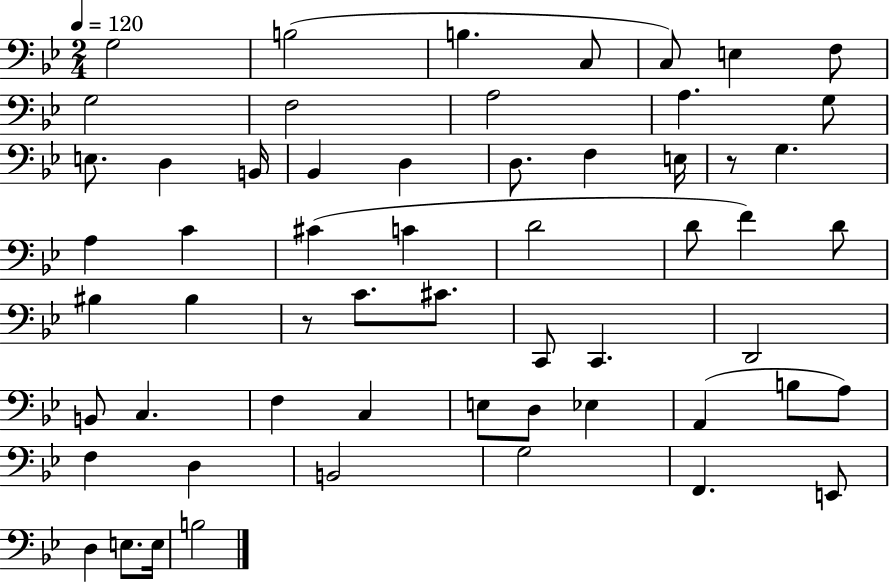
G3/h B3/h B3/q. C3/e C3/e E3/q F3/e G3/h F3/h A3/h A3/q. G3/e E3/e. D3/q B2/s Bb2/q D3/q D3/e. F3/q E3/s R/e G3/q. A3/q C4/q C#4/q C4/q D4/h D4/e F4/q D4/e B#3/q B#3/q R/e C4/e. C#4/e. C2/e C2/q. D2/h B2/e C3/q. F3/q C3/q E3/e D3/e Eb3/q A2/q B3/e A3/e F3/q D3/q B2/h G3/h F2/q. E2/e D3/q E3/e. E3/s B3/h